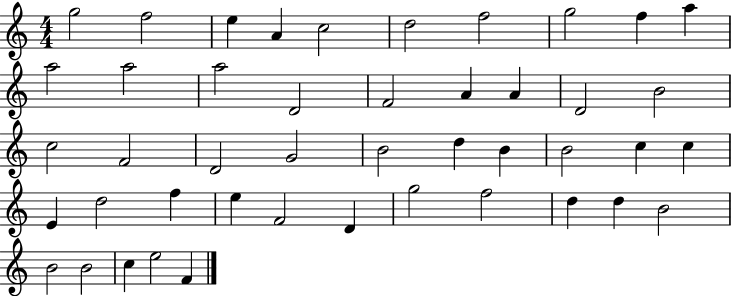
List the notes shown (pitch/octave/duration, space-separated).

G5/h F5/h E5/q A4/q C5/h D5/h F5/h G5/h F5/q A5/q A5/h A5/h A5/h D4/h F4/h A4/q A4/q D4/h B4/h C5/h F4/h D4/h G4/h B4/h D5/q B4/q B4/h C5/q C5/q E4/q D5/h F5/q E5/q F4/h D4/q G5/h F5/h D5/q D5/q B4/h B4/h B4/h C5/q E5/h F4/q